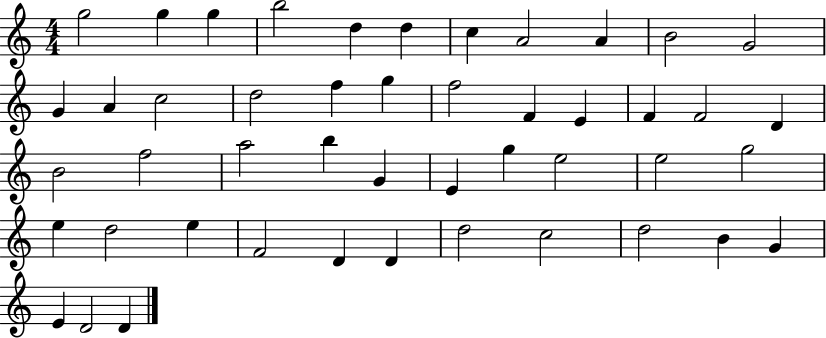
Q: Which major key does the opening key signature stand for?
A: C major